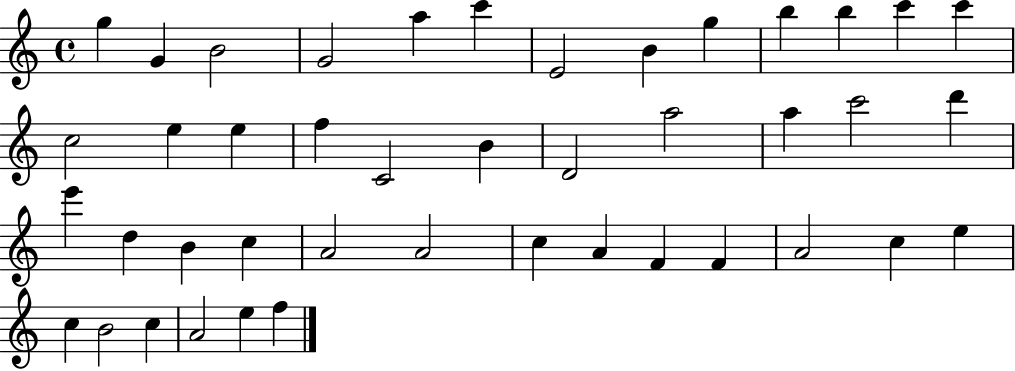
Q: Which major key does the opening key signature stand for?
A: C major